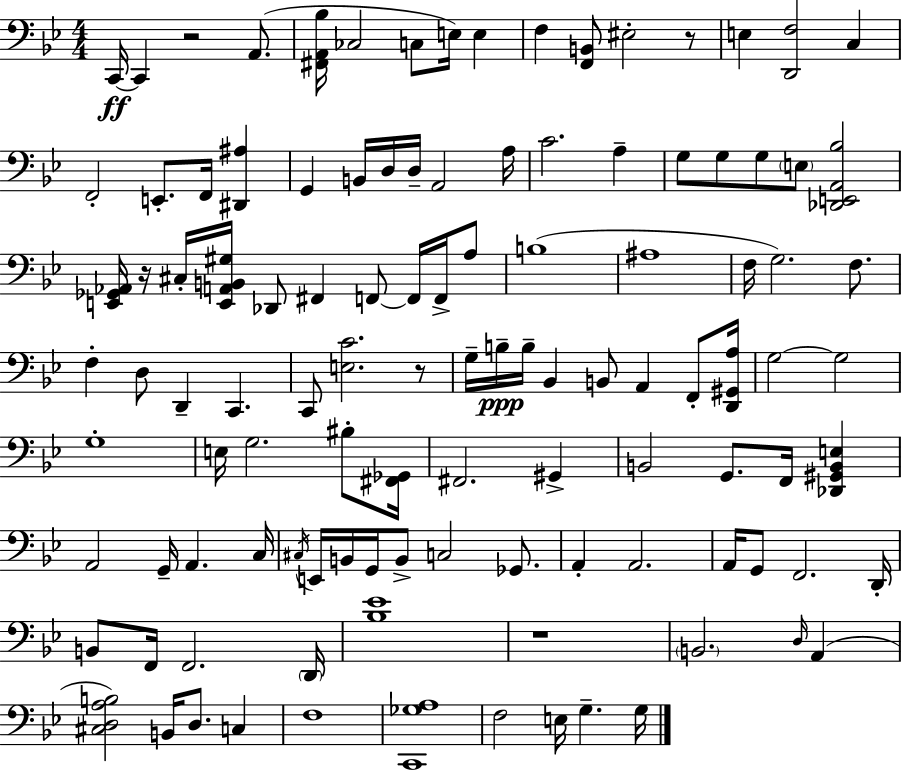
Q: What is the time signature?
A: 4/4